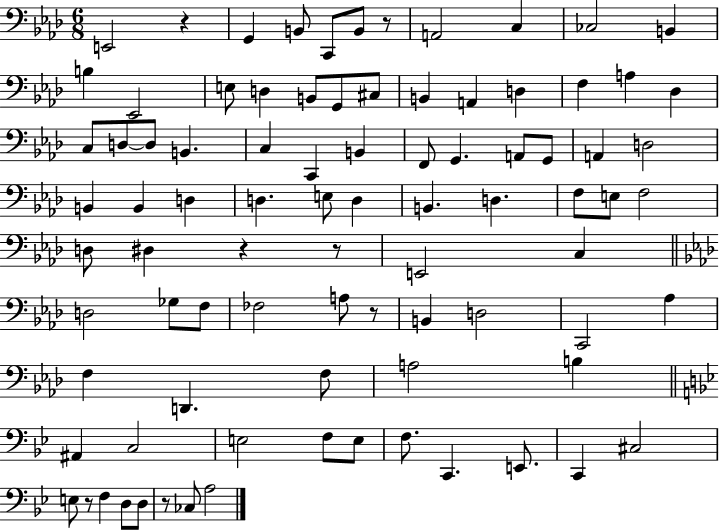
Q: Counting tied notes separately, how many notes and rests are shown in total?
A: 87